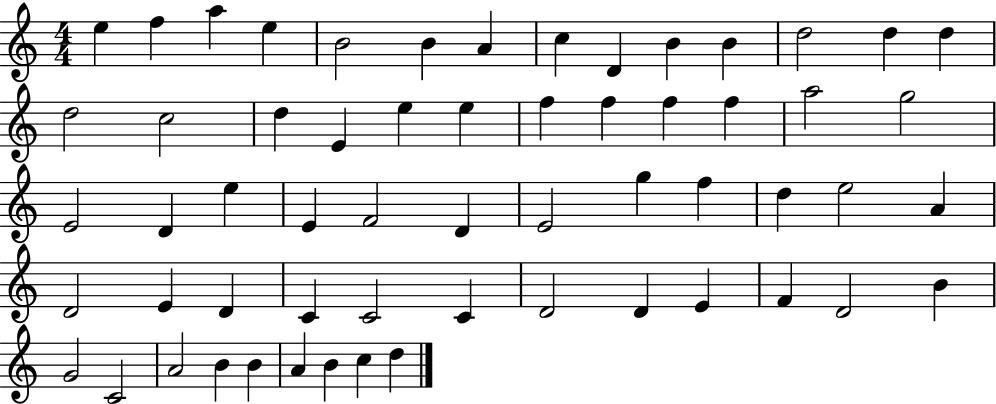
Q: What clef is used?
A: treble